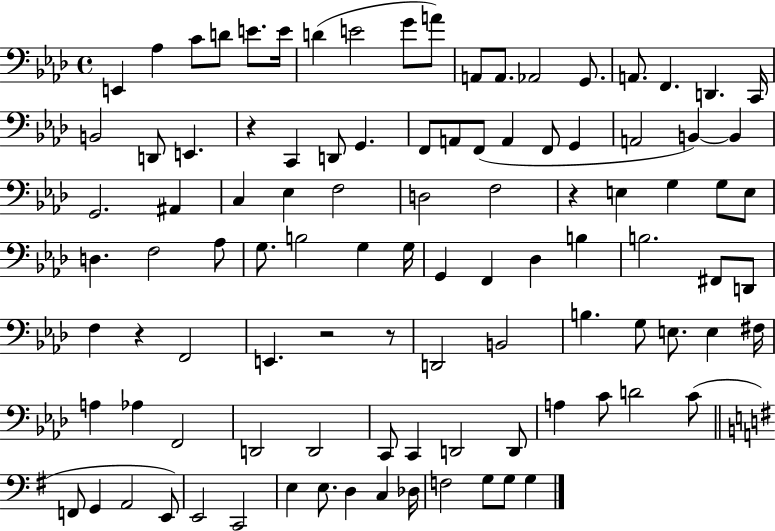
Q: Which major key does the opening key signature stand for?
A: Ab major